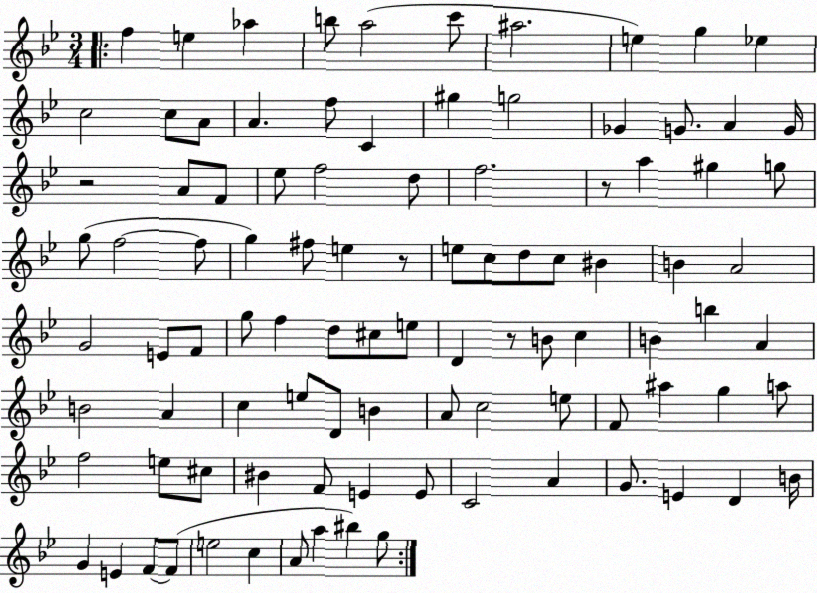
X:1
T:
M:3/4
L:1/8
K:Bb
|: f2 =e2 _a2 | =b (a4 c' | ^a6 | =e2) g2 _e2 |
c4 c A | A3 f C2 | ^g2 =g4 | _G2 =G3/2 A2 =G/2 |
z4 A F | e f4 d | f6 | z a2 ^g2 =g |
(g f4- f | g2) ^f =e2 z | =e c d c ^B2 | =B2 A4 |
G4 =E F | g f2 d ^c =e | D2 z =B c2 | =B2 =b2 A2 |
=B4 A2 | c2 =e D =B2 | A c4 =e | F ^a2 g2 =a |
f4 =e ^c | ^B2 F =E2 =E | C4 A2 | G3/2 =E2 D2 =B/2 |
G2 =E2 F- (F | =e4 c2 | A a2 ^b2) g :|